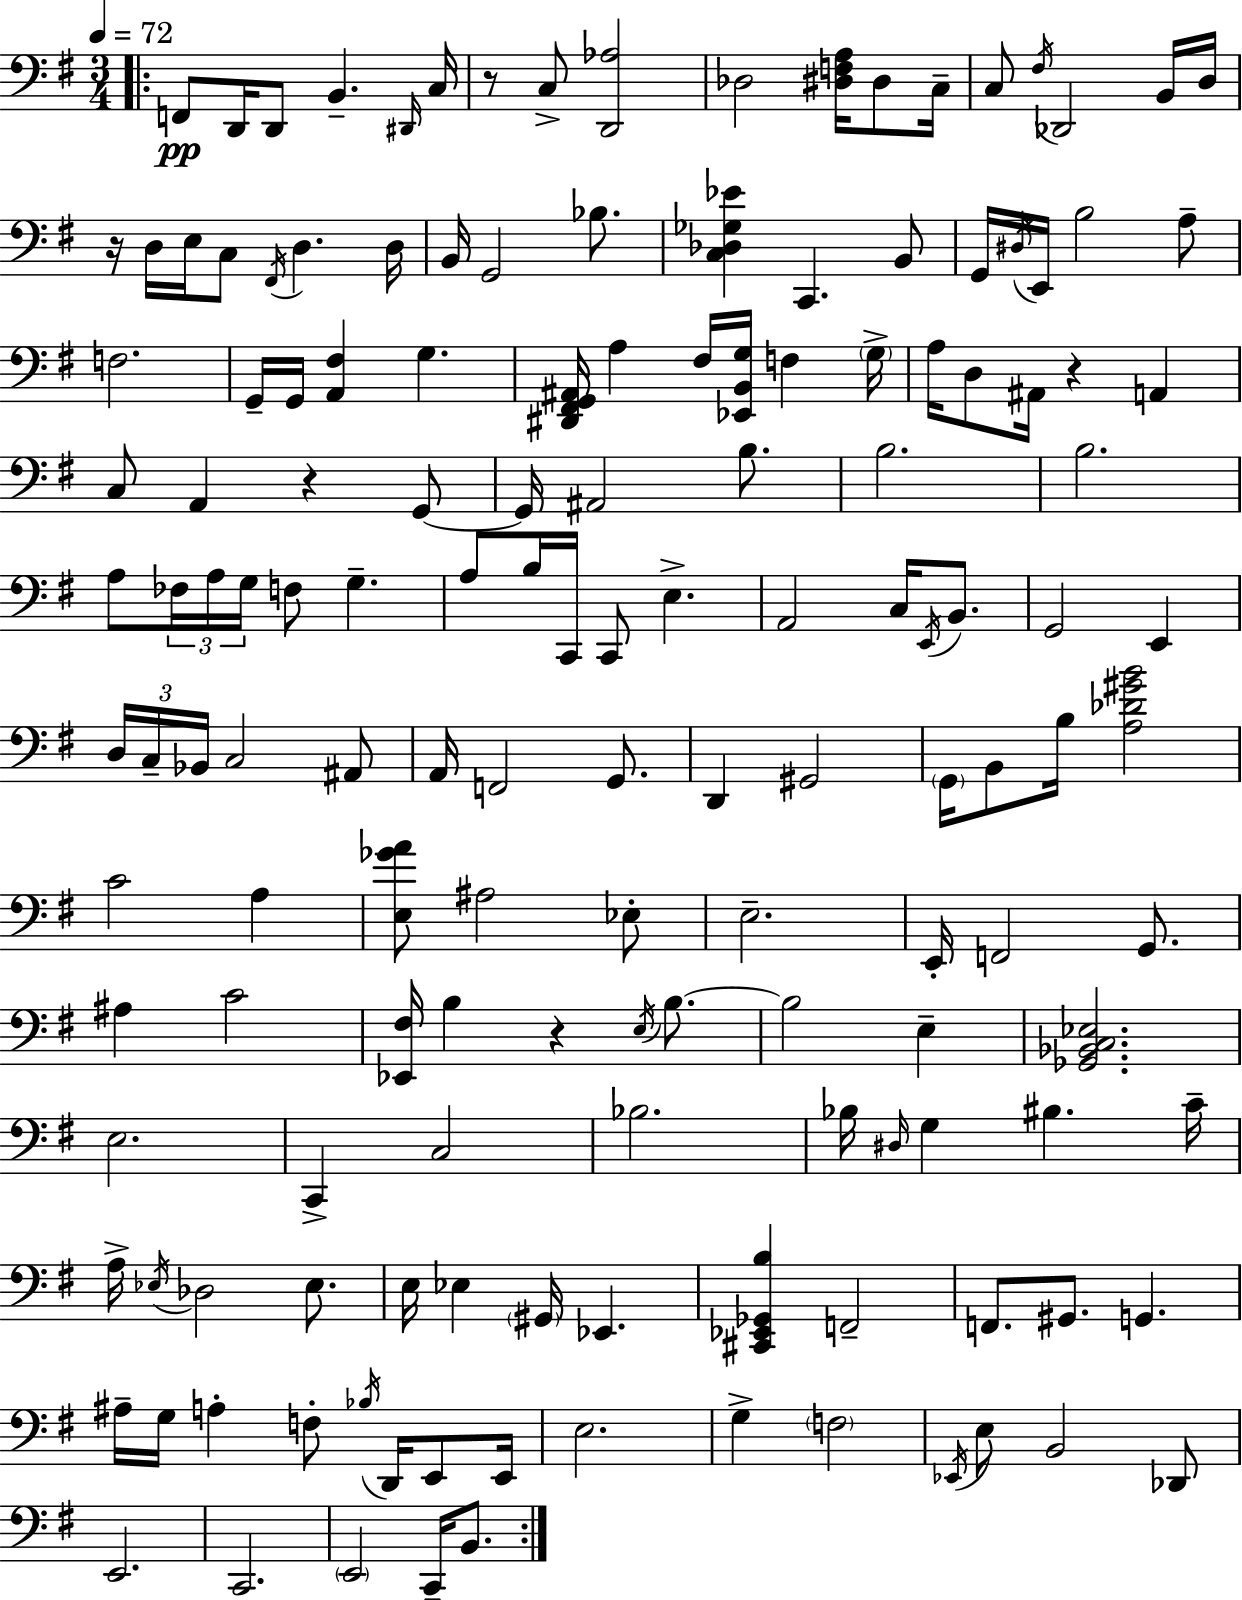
X:1
T:
M:3/4
L:1/8
Q:1/4=72
K:Em clef=bass
|: !pp!=F,, D,,/2 D,, !tenuto!B,,3 {^D,,/2} C,/2 | z !accent!C, [D,,_A,]4 | _D,4 [^D,=F,A,]/2 ^D, !tenuto!C,/2 | C, {/F,/2} _D,,4 B,,/2 =D,/2 |
z/2 D,/2 E,/2 C, {/F,,/2} D,3 D,/2 | B,,/2 G,,4 _B,3/2 | [C,_D,_G,_E]2 C,,3 B,, | G,,/2 {/^D,/2} E,,/2 B,4 !tenuto!A, |
=F,6 | !tenuto!G,,/2 G,,/2 [A,,F,]2 G,3 | [^D,,F,,G,,^A,,]/2 =A,2 F,/2 [_E,,B,,G,]/2 =F,2 !accent!G,/2 | A,/2 D, ^A,,/2 z2 =A,,2 |
C, A,,2 z2 G,,- | G,,/2 ^A,,4 B,3/2 | B,6 | B,6 |
A, (3_F,/2 A,/2 G,/2 =F, !tenuto!G,3 | A, B,/2 C,,/2 C,, !accent!E,3 | A,,4 C,/2 {/E,,/2} B,,3/2 | G,,4 E,,2 |
(3D,/2 !tenuto!C,/2 _B,,/2 C,4 ^A,, | A,,/2 =F,,4 G,,3/2 | D,,2 ^G,,4 | G,,/2 B,, B,/2 [A,_D^GB]4 |
C4 A,2 | [E,_GA] ^A,4 ._E, | !tenuto!E,6 | .E,,/2 =F,,4 G,,3/2 |
^A,2 C4 | [_E,,F,]/2 B,2 z2 {/=E,/2} B,3/2- | B,4 !tenuto!E,2 | [_G,,_B,,C,_E,]6 |
E,6 | !accent!C,,2 C,4 | _B,6 | _B,/2 {^D,/2} G,2 ^B,3 !tenuto!C/2 |
!accent!A,/2 {/_E,/2} _D,4 _E,3/2 | E,/2 _E,2 ^G,,/2 _E,,3 | [^C,,_E,,_G,,B,]2 !tenuto!=F,,4 | =F,,3/2 ^G,,3/2 =G,,3 |
!tenuto!^A,/2 G,/2 .=A,2 .=F, {/_B,/2} D,,/2 E,, E,,/2 | E,6 | !accent!G,2 =F,4 | {/_E,,/2} =E, B,,4 _D,, |
E,,6 | C,,6 | E,,4 !tenuto!C,,/2 B,,3/2 :|